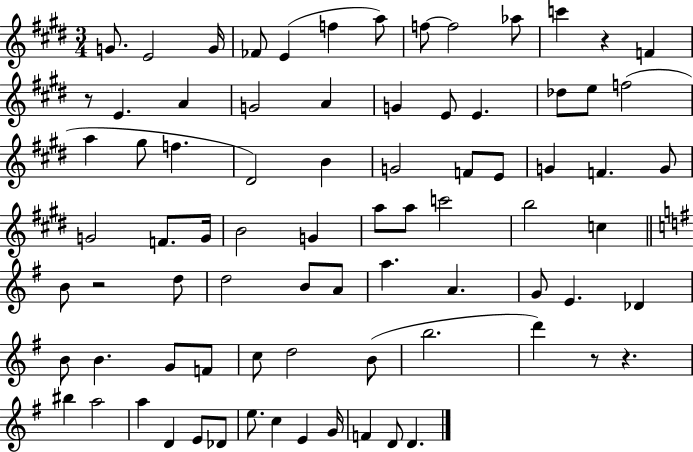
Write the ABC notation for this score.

X:1
T:
M:3/4
L:1/8
K:E
=G3/2 E4 =G/2 | _F (E2 =f2 a) | =f- =f4 _a | =c'2 z2 =F2 |
z E3 A2 | =G4 A2 | =G2 E E3 | _d e (=f4 |
a2 g =f3 | D4) B2 | =G4 =F E | =G2 =F3 =G |
=G4 =F3/2 =G/2 | B4 =G2 | a a =c'4 | b4 =c2 ||
K:Em
B z4 d | d4 B A | a3 A3 | G E3 _D2 |
B B3 G =F | c d4 (B | b6 | d'2) z z3 |
^b2 a4 | a2 D2 E _D | e3/2 c2 E2 G/2 | =F2 D D3 |]